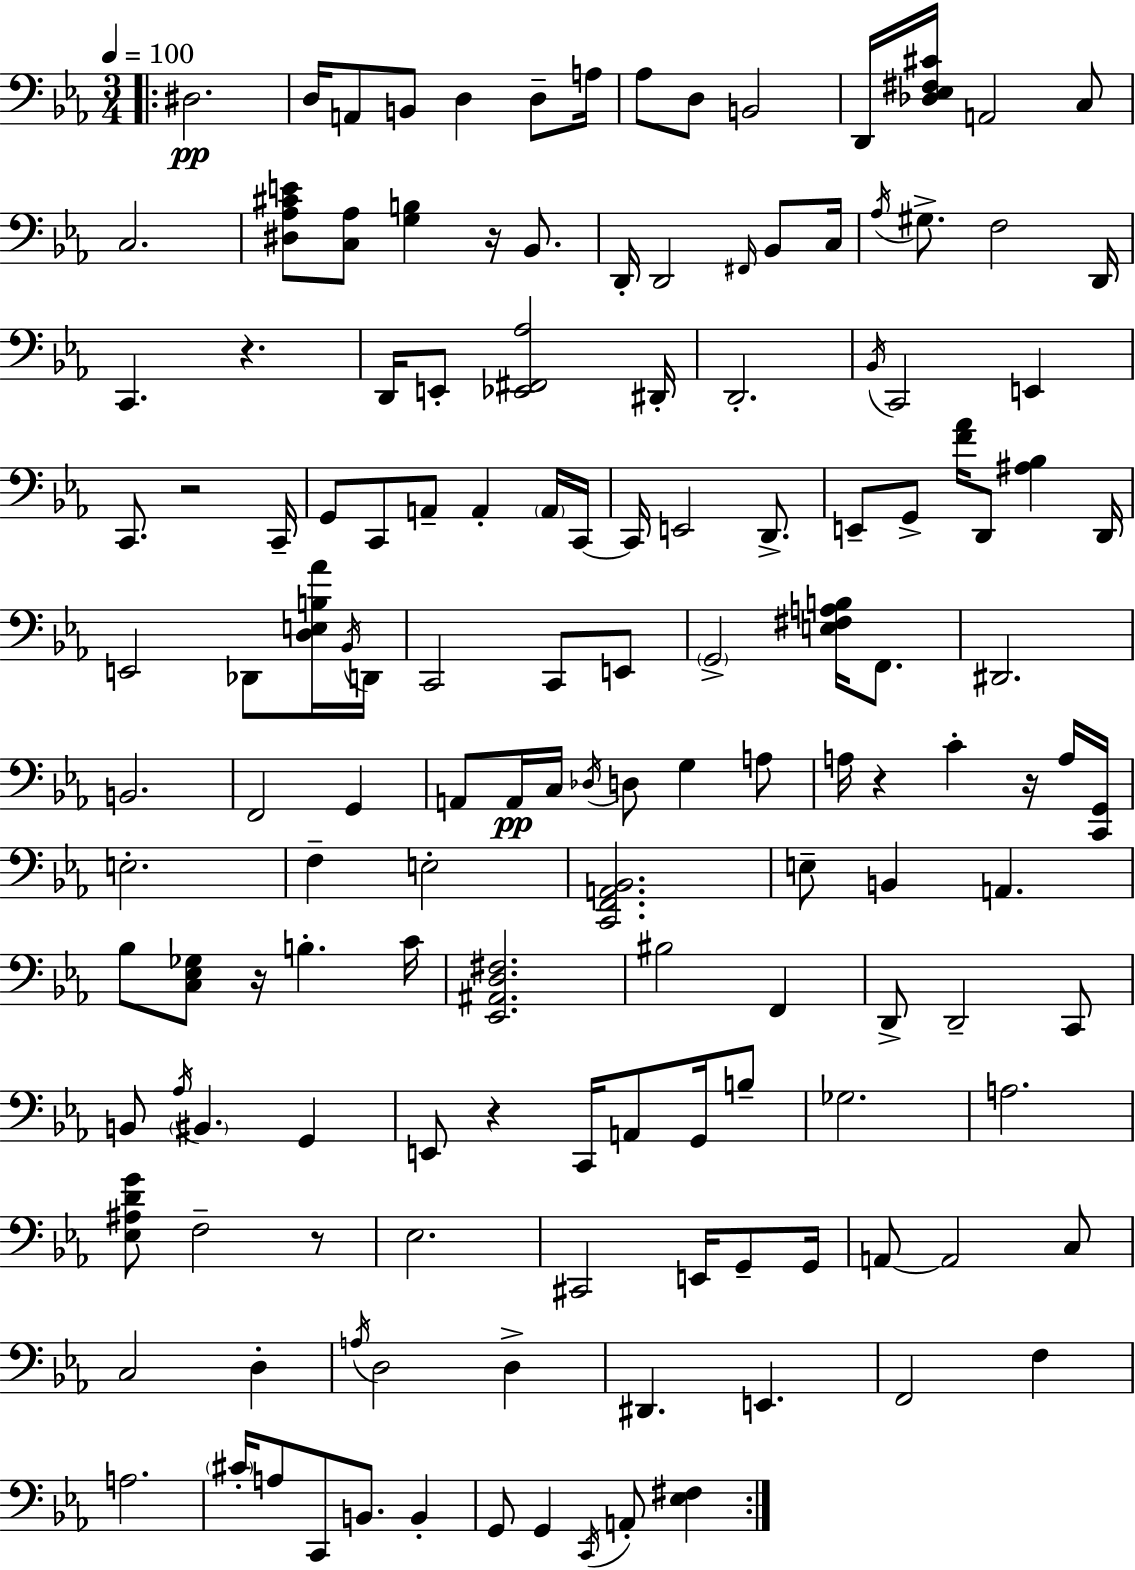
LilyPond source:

{
  \clef bass
  \numericTimeSignature
  \time 3/4
  \key c \minor
  \tempo 4 = 100
  \repeat volta 2 { \bar ".|:" dis2.\pp | d16 a,8 b,8 d4 d8-- a16 | aes8 d8 b,2 | d,16 <des ees fis cis'>16 a,2 c8 | \break c2. | <dis aes cis' e'>8 <c aes>8 <g b>4 r16 bes,8. | d,16-. d,2 \grace { fis,16 } bes,8 c16 | \acciaccatura { aes16 } gis8.-> f2 d,16 | \break c,4. r4. | d,16 e,8-. <ees, fis, aes>2 dis,16-. | d,2.-. | \acciaccatura { bes,16 } c,2 e,4 | \break c,8. r2 c,16-- | g,8 c,8 a,8-- a,4-. \parenthesize a,16 c,16~ | c,16 e,2 d,8.-> | e,8-- g,8-> <f' aes'>16 d,8 <ais bes>4 d,16 | \break e,2 des,8 <d e b aes'>16 \acciaccatura { bes,16 } d,16 | c,2 c,8 e,8 | \parenthesize g,2-> <e fis a b>16 f,8. | dis,2. | \break b,2. | f,2 g,4 | a,8 a,16\pp c16 \acciaccatura { des16 } d8 g4 a8 | a16 r4 c'4-. r16 a16 <c, g,>16 | \break e2.-. | f4-- e2-. | <c, f, a, bes,>2. | e8-- b,4 a,4. | \break bes8 <c ees ges>8 r16 b4.-. c'16 | <ees, ais, d fis>2. | bis2 f,4 | d,8-> d,2-- c,8 | \break b,8 \acciaccatura { aes16 } \parenthesize bis,4. g,4 | e,8 r4 c,16 a,8 g,16 b8-- | ges2. | a2. | \break <ees ais d' g'>8 f2-- r8 | ees2. | cis,2 e,16 g,8-- g,16 | a,8~ a,2 c8 | \break c2 d4-. | \acciaccatura { a16 } d2 d4-> | dis,4. e,4. | f,2 f4 | \break a2. | \parenthesize cis'16-. a8 c,8 b,8. b,4-. | g,8 g,4 \acciaccatura { c,16 } a,8-. <ees fis>4 | }
}